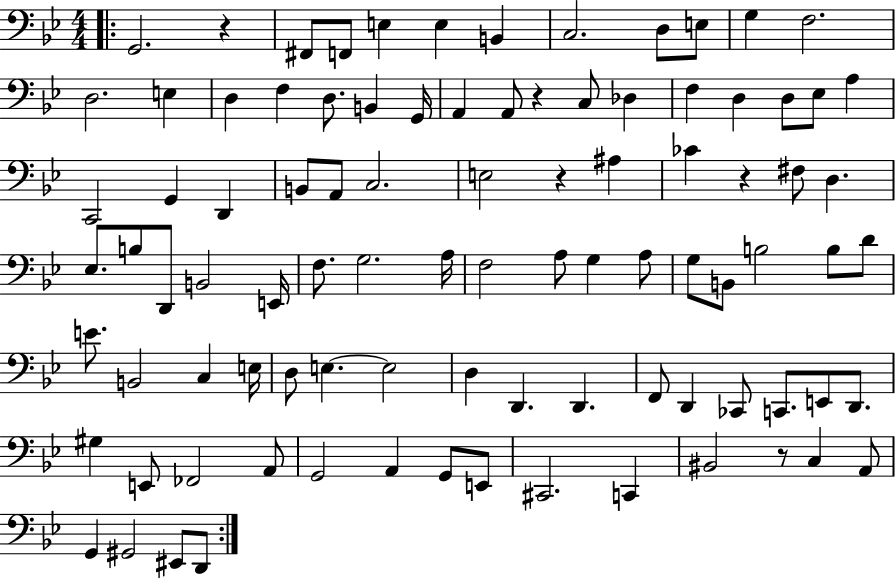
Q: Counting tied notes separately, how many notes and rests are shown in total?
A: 93